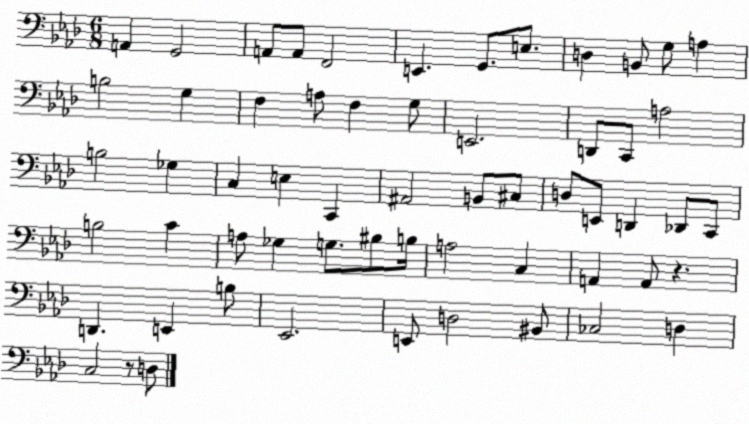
X:1
T:
M:6/8
L:1/8
K:Ab clef=bass
=A,,2 G,,4 | =A,, =A,, F,,4 | =E,,3 G,,3/2 =E,3/2 | =D,2 =B,, G, =A,2 |
=B,4 G,2 | F,2 =A, F,2 G, | =E,,6 | =D,, C,, =A,4 |
=B,4 _G,2 | C,2 =E,2 C,,2 | ^A,,4 =B,, ^C, | =D, =E,, =D,,2 _D,, C,, |
=B,4 C2 | =A, _G,2 =G,3/2 ^B, =B,/2 | =A,4 C,2 | =A,,2 =A,, z3 |
=D,,3 =E,,2 =B, | E,,6 | =E,, =D,4 ^B,, | _C,4 =D,2 |
C,4 z =D, |]